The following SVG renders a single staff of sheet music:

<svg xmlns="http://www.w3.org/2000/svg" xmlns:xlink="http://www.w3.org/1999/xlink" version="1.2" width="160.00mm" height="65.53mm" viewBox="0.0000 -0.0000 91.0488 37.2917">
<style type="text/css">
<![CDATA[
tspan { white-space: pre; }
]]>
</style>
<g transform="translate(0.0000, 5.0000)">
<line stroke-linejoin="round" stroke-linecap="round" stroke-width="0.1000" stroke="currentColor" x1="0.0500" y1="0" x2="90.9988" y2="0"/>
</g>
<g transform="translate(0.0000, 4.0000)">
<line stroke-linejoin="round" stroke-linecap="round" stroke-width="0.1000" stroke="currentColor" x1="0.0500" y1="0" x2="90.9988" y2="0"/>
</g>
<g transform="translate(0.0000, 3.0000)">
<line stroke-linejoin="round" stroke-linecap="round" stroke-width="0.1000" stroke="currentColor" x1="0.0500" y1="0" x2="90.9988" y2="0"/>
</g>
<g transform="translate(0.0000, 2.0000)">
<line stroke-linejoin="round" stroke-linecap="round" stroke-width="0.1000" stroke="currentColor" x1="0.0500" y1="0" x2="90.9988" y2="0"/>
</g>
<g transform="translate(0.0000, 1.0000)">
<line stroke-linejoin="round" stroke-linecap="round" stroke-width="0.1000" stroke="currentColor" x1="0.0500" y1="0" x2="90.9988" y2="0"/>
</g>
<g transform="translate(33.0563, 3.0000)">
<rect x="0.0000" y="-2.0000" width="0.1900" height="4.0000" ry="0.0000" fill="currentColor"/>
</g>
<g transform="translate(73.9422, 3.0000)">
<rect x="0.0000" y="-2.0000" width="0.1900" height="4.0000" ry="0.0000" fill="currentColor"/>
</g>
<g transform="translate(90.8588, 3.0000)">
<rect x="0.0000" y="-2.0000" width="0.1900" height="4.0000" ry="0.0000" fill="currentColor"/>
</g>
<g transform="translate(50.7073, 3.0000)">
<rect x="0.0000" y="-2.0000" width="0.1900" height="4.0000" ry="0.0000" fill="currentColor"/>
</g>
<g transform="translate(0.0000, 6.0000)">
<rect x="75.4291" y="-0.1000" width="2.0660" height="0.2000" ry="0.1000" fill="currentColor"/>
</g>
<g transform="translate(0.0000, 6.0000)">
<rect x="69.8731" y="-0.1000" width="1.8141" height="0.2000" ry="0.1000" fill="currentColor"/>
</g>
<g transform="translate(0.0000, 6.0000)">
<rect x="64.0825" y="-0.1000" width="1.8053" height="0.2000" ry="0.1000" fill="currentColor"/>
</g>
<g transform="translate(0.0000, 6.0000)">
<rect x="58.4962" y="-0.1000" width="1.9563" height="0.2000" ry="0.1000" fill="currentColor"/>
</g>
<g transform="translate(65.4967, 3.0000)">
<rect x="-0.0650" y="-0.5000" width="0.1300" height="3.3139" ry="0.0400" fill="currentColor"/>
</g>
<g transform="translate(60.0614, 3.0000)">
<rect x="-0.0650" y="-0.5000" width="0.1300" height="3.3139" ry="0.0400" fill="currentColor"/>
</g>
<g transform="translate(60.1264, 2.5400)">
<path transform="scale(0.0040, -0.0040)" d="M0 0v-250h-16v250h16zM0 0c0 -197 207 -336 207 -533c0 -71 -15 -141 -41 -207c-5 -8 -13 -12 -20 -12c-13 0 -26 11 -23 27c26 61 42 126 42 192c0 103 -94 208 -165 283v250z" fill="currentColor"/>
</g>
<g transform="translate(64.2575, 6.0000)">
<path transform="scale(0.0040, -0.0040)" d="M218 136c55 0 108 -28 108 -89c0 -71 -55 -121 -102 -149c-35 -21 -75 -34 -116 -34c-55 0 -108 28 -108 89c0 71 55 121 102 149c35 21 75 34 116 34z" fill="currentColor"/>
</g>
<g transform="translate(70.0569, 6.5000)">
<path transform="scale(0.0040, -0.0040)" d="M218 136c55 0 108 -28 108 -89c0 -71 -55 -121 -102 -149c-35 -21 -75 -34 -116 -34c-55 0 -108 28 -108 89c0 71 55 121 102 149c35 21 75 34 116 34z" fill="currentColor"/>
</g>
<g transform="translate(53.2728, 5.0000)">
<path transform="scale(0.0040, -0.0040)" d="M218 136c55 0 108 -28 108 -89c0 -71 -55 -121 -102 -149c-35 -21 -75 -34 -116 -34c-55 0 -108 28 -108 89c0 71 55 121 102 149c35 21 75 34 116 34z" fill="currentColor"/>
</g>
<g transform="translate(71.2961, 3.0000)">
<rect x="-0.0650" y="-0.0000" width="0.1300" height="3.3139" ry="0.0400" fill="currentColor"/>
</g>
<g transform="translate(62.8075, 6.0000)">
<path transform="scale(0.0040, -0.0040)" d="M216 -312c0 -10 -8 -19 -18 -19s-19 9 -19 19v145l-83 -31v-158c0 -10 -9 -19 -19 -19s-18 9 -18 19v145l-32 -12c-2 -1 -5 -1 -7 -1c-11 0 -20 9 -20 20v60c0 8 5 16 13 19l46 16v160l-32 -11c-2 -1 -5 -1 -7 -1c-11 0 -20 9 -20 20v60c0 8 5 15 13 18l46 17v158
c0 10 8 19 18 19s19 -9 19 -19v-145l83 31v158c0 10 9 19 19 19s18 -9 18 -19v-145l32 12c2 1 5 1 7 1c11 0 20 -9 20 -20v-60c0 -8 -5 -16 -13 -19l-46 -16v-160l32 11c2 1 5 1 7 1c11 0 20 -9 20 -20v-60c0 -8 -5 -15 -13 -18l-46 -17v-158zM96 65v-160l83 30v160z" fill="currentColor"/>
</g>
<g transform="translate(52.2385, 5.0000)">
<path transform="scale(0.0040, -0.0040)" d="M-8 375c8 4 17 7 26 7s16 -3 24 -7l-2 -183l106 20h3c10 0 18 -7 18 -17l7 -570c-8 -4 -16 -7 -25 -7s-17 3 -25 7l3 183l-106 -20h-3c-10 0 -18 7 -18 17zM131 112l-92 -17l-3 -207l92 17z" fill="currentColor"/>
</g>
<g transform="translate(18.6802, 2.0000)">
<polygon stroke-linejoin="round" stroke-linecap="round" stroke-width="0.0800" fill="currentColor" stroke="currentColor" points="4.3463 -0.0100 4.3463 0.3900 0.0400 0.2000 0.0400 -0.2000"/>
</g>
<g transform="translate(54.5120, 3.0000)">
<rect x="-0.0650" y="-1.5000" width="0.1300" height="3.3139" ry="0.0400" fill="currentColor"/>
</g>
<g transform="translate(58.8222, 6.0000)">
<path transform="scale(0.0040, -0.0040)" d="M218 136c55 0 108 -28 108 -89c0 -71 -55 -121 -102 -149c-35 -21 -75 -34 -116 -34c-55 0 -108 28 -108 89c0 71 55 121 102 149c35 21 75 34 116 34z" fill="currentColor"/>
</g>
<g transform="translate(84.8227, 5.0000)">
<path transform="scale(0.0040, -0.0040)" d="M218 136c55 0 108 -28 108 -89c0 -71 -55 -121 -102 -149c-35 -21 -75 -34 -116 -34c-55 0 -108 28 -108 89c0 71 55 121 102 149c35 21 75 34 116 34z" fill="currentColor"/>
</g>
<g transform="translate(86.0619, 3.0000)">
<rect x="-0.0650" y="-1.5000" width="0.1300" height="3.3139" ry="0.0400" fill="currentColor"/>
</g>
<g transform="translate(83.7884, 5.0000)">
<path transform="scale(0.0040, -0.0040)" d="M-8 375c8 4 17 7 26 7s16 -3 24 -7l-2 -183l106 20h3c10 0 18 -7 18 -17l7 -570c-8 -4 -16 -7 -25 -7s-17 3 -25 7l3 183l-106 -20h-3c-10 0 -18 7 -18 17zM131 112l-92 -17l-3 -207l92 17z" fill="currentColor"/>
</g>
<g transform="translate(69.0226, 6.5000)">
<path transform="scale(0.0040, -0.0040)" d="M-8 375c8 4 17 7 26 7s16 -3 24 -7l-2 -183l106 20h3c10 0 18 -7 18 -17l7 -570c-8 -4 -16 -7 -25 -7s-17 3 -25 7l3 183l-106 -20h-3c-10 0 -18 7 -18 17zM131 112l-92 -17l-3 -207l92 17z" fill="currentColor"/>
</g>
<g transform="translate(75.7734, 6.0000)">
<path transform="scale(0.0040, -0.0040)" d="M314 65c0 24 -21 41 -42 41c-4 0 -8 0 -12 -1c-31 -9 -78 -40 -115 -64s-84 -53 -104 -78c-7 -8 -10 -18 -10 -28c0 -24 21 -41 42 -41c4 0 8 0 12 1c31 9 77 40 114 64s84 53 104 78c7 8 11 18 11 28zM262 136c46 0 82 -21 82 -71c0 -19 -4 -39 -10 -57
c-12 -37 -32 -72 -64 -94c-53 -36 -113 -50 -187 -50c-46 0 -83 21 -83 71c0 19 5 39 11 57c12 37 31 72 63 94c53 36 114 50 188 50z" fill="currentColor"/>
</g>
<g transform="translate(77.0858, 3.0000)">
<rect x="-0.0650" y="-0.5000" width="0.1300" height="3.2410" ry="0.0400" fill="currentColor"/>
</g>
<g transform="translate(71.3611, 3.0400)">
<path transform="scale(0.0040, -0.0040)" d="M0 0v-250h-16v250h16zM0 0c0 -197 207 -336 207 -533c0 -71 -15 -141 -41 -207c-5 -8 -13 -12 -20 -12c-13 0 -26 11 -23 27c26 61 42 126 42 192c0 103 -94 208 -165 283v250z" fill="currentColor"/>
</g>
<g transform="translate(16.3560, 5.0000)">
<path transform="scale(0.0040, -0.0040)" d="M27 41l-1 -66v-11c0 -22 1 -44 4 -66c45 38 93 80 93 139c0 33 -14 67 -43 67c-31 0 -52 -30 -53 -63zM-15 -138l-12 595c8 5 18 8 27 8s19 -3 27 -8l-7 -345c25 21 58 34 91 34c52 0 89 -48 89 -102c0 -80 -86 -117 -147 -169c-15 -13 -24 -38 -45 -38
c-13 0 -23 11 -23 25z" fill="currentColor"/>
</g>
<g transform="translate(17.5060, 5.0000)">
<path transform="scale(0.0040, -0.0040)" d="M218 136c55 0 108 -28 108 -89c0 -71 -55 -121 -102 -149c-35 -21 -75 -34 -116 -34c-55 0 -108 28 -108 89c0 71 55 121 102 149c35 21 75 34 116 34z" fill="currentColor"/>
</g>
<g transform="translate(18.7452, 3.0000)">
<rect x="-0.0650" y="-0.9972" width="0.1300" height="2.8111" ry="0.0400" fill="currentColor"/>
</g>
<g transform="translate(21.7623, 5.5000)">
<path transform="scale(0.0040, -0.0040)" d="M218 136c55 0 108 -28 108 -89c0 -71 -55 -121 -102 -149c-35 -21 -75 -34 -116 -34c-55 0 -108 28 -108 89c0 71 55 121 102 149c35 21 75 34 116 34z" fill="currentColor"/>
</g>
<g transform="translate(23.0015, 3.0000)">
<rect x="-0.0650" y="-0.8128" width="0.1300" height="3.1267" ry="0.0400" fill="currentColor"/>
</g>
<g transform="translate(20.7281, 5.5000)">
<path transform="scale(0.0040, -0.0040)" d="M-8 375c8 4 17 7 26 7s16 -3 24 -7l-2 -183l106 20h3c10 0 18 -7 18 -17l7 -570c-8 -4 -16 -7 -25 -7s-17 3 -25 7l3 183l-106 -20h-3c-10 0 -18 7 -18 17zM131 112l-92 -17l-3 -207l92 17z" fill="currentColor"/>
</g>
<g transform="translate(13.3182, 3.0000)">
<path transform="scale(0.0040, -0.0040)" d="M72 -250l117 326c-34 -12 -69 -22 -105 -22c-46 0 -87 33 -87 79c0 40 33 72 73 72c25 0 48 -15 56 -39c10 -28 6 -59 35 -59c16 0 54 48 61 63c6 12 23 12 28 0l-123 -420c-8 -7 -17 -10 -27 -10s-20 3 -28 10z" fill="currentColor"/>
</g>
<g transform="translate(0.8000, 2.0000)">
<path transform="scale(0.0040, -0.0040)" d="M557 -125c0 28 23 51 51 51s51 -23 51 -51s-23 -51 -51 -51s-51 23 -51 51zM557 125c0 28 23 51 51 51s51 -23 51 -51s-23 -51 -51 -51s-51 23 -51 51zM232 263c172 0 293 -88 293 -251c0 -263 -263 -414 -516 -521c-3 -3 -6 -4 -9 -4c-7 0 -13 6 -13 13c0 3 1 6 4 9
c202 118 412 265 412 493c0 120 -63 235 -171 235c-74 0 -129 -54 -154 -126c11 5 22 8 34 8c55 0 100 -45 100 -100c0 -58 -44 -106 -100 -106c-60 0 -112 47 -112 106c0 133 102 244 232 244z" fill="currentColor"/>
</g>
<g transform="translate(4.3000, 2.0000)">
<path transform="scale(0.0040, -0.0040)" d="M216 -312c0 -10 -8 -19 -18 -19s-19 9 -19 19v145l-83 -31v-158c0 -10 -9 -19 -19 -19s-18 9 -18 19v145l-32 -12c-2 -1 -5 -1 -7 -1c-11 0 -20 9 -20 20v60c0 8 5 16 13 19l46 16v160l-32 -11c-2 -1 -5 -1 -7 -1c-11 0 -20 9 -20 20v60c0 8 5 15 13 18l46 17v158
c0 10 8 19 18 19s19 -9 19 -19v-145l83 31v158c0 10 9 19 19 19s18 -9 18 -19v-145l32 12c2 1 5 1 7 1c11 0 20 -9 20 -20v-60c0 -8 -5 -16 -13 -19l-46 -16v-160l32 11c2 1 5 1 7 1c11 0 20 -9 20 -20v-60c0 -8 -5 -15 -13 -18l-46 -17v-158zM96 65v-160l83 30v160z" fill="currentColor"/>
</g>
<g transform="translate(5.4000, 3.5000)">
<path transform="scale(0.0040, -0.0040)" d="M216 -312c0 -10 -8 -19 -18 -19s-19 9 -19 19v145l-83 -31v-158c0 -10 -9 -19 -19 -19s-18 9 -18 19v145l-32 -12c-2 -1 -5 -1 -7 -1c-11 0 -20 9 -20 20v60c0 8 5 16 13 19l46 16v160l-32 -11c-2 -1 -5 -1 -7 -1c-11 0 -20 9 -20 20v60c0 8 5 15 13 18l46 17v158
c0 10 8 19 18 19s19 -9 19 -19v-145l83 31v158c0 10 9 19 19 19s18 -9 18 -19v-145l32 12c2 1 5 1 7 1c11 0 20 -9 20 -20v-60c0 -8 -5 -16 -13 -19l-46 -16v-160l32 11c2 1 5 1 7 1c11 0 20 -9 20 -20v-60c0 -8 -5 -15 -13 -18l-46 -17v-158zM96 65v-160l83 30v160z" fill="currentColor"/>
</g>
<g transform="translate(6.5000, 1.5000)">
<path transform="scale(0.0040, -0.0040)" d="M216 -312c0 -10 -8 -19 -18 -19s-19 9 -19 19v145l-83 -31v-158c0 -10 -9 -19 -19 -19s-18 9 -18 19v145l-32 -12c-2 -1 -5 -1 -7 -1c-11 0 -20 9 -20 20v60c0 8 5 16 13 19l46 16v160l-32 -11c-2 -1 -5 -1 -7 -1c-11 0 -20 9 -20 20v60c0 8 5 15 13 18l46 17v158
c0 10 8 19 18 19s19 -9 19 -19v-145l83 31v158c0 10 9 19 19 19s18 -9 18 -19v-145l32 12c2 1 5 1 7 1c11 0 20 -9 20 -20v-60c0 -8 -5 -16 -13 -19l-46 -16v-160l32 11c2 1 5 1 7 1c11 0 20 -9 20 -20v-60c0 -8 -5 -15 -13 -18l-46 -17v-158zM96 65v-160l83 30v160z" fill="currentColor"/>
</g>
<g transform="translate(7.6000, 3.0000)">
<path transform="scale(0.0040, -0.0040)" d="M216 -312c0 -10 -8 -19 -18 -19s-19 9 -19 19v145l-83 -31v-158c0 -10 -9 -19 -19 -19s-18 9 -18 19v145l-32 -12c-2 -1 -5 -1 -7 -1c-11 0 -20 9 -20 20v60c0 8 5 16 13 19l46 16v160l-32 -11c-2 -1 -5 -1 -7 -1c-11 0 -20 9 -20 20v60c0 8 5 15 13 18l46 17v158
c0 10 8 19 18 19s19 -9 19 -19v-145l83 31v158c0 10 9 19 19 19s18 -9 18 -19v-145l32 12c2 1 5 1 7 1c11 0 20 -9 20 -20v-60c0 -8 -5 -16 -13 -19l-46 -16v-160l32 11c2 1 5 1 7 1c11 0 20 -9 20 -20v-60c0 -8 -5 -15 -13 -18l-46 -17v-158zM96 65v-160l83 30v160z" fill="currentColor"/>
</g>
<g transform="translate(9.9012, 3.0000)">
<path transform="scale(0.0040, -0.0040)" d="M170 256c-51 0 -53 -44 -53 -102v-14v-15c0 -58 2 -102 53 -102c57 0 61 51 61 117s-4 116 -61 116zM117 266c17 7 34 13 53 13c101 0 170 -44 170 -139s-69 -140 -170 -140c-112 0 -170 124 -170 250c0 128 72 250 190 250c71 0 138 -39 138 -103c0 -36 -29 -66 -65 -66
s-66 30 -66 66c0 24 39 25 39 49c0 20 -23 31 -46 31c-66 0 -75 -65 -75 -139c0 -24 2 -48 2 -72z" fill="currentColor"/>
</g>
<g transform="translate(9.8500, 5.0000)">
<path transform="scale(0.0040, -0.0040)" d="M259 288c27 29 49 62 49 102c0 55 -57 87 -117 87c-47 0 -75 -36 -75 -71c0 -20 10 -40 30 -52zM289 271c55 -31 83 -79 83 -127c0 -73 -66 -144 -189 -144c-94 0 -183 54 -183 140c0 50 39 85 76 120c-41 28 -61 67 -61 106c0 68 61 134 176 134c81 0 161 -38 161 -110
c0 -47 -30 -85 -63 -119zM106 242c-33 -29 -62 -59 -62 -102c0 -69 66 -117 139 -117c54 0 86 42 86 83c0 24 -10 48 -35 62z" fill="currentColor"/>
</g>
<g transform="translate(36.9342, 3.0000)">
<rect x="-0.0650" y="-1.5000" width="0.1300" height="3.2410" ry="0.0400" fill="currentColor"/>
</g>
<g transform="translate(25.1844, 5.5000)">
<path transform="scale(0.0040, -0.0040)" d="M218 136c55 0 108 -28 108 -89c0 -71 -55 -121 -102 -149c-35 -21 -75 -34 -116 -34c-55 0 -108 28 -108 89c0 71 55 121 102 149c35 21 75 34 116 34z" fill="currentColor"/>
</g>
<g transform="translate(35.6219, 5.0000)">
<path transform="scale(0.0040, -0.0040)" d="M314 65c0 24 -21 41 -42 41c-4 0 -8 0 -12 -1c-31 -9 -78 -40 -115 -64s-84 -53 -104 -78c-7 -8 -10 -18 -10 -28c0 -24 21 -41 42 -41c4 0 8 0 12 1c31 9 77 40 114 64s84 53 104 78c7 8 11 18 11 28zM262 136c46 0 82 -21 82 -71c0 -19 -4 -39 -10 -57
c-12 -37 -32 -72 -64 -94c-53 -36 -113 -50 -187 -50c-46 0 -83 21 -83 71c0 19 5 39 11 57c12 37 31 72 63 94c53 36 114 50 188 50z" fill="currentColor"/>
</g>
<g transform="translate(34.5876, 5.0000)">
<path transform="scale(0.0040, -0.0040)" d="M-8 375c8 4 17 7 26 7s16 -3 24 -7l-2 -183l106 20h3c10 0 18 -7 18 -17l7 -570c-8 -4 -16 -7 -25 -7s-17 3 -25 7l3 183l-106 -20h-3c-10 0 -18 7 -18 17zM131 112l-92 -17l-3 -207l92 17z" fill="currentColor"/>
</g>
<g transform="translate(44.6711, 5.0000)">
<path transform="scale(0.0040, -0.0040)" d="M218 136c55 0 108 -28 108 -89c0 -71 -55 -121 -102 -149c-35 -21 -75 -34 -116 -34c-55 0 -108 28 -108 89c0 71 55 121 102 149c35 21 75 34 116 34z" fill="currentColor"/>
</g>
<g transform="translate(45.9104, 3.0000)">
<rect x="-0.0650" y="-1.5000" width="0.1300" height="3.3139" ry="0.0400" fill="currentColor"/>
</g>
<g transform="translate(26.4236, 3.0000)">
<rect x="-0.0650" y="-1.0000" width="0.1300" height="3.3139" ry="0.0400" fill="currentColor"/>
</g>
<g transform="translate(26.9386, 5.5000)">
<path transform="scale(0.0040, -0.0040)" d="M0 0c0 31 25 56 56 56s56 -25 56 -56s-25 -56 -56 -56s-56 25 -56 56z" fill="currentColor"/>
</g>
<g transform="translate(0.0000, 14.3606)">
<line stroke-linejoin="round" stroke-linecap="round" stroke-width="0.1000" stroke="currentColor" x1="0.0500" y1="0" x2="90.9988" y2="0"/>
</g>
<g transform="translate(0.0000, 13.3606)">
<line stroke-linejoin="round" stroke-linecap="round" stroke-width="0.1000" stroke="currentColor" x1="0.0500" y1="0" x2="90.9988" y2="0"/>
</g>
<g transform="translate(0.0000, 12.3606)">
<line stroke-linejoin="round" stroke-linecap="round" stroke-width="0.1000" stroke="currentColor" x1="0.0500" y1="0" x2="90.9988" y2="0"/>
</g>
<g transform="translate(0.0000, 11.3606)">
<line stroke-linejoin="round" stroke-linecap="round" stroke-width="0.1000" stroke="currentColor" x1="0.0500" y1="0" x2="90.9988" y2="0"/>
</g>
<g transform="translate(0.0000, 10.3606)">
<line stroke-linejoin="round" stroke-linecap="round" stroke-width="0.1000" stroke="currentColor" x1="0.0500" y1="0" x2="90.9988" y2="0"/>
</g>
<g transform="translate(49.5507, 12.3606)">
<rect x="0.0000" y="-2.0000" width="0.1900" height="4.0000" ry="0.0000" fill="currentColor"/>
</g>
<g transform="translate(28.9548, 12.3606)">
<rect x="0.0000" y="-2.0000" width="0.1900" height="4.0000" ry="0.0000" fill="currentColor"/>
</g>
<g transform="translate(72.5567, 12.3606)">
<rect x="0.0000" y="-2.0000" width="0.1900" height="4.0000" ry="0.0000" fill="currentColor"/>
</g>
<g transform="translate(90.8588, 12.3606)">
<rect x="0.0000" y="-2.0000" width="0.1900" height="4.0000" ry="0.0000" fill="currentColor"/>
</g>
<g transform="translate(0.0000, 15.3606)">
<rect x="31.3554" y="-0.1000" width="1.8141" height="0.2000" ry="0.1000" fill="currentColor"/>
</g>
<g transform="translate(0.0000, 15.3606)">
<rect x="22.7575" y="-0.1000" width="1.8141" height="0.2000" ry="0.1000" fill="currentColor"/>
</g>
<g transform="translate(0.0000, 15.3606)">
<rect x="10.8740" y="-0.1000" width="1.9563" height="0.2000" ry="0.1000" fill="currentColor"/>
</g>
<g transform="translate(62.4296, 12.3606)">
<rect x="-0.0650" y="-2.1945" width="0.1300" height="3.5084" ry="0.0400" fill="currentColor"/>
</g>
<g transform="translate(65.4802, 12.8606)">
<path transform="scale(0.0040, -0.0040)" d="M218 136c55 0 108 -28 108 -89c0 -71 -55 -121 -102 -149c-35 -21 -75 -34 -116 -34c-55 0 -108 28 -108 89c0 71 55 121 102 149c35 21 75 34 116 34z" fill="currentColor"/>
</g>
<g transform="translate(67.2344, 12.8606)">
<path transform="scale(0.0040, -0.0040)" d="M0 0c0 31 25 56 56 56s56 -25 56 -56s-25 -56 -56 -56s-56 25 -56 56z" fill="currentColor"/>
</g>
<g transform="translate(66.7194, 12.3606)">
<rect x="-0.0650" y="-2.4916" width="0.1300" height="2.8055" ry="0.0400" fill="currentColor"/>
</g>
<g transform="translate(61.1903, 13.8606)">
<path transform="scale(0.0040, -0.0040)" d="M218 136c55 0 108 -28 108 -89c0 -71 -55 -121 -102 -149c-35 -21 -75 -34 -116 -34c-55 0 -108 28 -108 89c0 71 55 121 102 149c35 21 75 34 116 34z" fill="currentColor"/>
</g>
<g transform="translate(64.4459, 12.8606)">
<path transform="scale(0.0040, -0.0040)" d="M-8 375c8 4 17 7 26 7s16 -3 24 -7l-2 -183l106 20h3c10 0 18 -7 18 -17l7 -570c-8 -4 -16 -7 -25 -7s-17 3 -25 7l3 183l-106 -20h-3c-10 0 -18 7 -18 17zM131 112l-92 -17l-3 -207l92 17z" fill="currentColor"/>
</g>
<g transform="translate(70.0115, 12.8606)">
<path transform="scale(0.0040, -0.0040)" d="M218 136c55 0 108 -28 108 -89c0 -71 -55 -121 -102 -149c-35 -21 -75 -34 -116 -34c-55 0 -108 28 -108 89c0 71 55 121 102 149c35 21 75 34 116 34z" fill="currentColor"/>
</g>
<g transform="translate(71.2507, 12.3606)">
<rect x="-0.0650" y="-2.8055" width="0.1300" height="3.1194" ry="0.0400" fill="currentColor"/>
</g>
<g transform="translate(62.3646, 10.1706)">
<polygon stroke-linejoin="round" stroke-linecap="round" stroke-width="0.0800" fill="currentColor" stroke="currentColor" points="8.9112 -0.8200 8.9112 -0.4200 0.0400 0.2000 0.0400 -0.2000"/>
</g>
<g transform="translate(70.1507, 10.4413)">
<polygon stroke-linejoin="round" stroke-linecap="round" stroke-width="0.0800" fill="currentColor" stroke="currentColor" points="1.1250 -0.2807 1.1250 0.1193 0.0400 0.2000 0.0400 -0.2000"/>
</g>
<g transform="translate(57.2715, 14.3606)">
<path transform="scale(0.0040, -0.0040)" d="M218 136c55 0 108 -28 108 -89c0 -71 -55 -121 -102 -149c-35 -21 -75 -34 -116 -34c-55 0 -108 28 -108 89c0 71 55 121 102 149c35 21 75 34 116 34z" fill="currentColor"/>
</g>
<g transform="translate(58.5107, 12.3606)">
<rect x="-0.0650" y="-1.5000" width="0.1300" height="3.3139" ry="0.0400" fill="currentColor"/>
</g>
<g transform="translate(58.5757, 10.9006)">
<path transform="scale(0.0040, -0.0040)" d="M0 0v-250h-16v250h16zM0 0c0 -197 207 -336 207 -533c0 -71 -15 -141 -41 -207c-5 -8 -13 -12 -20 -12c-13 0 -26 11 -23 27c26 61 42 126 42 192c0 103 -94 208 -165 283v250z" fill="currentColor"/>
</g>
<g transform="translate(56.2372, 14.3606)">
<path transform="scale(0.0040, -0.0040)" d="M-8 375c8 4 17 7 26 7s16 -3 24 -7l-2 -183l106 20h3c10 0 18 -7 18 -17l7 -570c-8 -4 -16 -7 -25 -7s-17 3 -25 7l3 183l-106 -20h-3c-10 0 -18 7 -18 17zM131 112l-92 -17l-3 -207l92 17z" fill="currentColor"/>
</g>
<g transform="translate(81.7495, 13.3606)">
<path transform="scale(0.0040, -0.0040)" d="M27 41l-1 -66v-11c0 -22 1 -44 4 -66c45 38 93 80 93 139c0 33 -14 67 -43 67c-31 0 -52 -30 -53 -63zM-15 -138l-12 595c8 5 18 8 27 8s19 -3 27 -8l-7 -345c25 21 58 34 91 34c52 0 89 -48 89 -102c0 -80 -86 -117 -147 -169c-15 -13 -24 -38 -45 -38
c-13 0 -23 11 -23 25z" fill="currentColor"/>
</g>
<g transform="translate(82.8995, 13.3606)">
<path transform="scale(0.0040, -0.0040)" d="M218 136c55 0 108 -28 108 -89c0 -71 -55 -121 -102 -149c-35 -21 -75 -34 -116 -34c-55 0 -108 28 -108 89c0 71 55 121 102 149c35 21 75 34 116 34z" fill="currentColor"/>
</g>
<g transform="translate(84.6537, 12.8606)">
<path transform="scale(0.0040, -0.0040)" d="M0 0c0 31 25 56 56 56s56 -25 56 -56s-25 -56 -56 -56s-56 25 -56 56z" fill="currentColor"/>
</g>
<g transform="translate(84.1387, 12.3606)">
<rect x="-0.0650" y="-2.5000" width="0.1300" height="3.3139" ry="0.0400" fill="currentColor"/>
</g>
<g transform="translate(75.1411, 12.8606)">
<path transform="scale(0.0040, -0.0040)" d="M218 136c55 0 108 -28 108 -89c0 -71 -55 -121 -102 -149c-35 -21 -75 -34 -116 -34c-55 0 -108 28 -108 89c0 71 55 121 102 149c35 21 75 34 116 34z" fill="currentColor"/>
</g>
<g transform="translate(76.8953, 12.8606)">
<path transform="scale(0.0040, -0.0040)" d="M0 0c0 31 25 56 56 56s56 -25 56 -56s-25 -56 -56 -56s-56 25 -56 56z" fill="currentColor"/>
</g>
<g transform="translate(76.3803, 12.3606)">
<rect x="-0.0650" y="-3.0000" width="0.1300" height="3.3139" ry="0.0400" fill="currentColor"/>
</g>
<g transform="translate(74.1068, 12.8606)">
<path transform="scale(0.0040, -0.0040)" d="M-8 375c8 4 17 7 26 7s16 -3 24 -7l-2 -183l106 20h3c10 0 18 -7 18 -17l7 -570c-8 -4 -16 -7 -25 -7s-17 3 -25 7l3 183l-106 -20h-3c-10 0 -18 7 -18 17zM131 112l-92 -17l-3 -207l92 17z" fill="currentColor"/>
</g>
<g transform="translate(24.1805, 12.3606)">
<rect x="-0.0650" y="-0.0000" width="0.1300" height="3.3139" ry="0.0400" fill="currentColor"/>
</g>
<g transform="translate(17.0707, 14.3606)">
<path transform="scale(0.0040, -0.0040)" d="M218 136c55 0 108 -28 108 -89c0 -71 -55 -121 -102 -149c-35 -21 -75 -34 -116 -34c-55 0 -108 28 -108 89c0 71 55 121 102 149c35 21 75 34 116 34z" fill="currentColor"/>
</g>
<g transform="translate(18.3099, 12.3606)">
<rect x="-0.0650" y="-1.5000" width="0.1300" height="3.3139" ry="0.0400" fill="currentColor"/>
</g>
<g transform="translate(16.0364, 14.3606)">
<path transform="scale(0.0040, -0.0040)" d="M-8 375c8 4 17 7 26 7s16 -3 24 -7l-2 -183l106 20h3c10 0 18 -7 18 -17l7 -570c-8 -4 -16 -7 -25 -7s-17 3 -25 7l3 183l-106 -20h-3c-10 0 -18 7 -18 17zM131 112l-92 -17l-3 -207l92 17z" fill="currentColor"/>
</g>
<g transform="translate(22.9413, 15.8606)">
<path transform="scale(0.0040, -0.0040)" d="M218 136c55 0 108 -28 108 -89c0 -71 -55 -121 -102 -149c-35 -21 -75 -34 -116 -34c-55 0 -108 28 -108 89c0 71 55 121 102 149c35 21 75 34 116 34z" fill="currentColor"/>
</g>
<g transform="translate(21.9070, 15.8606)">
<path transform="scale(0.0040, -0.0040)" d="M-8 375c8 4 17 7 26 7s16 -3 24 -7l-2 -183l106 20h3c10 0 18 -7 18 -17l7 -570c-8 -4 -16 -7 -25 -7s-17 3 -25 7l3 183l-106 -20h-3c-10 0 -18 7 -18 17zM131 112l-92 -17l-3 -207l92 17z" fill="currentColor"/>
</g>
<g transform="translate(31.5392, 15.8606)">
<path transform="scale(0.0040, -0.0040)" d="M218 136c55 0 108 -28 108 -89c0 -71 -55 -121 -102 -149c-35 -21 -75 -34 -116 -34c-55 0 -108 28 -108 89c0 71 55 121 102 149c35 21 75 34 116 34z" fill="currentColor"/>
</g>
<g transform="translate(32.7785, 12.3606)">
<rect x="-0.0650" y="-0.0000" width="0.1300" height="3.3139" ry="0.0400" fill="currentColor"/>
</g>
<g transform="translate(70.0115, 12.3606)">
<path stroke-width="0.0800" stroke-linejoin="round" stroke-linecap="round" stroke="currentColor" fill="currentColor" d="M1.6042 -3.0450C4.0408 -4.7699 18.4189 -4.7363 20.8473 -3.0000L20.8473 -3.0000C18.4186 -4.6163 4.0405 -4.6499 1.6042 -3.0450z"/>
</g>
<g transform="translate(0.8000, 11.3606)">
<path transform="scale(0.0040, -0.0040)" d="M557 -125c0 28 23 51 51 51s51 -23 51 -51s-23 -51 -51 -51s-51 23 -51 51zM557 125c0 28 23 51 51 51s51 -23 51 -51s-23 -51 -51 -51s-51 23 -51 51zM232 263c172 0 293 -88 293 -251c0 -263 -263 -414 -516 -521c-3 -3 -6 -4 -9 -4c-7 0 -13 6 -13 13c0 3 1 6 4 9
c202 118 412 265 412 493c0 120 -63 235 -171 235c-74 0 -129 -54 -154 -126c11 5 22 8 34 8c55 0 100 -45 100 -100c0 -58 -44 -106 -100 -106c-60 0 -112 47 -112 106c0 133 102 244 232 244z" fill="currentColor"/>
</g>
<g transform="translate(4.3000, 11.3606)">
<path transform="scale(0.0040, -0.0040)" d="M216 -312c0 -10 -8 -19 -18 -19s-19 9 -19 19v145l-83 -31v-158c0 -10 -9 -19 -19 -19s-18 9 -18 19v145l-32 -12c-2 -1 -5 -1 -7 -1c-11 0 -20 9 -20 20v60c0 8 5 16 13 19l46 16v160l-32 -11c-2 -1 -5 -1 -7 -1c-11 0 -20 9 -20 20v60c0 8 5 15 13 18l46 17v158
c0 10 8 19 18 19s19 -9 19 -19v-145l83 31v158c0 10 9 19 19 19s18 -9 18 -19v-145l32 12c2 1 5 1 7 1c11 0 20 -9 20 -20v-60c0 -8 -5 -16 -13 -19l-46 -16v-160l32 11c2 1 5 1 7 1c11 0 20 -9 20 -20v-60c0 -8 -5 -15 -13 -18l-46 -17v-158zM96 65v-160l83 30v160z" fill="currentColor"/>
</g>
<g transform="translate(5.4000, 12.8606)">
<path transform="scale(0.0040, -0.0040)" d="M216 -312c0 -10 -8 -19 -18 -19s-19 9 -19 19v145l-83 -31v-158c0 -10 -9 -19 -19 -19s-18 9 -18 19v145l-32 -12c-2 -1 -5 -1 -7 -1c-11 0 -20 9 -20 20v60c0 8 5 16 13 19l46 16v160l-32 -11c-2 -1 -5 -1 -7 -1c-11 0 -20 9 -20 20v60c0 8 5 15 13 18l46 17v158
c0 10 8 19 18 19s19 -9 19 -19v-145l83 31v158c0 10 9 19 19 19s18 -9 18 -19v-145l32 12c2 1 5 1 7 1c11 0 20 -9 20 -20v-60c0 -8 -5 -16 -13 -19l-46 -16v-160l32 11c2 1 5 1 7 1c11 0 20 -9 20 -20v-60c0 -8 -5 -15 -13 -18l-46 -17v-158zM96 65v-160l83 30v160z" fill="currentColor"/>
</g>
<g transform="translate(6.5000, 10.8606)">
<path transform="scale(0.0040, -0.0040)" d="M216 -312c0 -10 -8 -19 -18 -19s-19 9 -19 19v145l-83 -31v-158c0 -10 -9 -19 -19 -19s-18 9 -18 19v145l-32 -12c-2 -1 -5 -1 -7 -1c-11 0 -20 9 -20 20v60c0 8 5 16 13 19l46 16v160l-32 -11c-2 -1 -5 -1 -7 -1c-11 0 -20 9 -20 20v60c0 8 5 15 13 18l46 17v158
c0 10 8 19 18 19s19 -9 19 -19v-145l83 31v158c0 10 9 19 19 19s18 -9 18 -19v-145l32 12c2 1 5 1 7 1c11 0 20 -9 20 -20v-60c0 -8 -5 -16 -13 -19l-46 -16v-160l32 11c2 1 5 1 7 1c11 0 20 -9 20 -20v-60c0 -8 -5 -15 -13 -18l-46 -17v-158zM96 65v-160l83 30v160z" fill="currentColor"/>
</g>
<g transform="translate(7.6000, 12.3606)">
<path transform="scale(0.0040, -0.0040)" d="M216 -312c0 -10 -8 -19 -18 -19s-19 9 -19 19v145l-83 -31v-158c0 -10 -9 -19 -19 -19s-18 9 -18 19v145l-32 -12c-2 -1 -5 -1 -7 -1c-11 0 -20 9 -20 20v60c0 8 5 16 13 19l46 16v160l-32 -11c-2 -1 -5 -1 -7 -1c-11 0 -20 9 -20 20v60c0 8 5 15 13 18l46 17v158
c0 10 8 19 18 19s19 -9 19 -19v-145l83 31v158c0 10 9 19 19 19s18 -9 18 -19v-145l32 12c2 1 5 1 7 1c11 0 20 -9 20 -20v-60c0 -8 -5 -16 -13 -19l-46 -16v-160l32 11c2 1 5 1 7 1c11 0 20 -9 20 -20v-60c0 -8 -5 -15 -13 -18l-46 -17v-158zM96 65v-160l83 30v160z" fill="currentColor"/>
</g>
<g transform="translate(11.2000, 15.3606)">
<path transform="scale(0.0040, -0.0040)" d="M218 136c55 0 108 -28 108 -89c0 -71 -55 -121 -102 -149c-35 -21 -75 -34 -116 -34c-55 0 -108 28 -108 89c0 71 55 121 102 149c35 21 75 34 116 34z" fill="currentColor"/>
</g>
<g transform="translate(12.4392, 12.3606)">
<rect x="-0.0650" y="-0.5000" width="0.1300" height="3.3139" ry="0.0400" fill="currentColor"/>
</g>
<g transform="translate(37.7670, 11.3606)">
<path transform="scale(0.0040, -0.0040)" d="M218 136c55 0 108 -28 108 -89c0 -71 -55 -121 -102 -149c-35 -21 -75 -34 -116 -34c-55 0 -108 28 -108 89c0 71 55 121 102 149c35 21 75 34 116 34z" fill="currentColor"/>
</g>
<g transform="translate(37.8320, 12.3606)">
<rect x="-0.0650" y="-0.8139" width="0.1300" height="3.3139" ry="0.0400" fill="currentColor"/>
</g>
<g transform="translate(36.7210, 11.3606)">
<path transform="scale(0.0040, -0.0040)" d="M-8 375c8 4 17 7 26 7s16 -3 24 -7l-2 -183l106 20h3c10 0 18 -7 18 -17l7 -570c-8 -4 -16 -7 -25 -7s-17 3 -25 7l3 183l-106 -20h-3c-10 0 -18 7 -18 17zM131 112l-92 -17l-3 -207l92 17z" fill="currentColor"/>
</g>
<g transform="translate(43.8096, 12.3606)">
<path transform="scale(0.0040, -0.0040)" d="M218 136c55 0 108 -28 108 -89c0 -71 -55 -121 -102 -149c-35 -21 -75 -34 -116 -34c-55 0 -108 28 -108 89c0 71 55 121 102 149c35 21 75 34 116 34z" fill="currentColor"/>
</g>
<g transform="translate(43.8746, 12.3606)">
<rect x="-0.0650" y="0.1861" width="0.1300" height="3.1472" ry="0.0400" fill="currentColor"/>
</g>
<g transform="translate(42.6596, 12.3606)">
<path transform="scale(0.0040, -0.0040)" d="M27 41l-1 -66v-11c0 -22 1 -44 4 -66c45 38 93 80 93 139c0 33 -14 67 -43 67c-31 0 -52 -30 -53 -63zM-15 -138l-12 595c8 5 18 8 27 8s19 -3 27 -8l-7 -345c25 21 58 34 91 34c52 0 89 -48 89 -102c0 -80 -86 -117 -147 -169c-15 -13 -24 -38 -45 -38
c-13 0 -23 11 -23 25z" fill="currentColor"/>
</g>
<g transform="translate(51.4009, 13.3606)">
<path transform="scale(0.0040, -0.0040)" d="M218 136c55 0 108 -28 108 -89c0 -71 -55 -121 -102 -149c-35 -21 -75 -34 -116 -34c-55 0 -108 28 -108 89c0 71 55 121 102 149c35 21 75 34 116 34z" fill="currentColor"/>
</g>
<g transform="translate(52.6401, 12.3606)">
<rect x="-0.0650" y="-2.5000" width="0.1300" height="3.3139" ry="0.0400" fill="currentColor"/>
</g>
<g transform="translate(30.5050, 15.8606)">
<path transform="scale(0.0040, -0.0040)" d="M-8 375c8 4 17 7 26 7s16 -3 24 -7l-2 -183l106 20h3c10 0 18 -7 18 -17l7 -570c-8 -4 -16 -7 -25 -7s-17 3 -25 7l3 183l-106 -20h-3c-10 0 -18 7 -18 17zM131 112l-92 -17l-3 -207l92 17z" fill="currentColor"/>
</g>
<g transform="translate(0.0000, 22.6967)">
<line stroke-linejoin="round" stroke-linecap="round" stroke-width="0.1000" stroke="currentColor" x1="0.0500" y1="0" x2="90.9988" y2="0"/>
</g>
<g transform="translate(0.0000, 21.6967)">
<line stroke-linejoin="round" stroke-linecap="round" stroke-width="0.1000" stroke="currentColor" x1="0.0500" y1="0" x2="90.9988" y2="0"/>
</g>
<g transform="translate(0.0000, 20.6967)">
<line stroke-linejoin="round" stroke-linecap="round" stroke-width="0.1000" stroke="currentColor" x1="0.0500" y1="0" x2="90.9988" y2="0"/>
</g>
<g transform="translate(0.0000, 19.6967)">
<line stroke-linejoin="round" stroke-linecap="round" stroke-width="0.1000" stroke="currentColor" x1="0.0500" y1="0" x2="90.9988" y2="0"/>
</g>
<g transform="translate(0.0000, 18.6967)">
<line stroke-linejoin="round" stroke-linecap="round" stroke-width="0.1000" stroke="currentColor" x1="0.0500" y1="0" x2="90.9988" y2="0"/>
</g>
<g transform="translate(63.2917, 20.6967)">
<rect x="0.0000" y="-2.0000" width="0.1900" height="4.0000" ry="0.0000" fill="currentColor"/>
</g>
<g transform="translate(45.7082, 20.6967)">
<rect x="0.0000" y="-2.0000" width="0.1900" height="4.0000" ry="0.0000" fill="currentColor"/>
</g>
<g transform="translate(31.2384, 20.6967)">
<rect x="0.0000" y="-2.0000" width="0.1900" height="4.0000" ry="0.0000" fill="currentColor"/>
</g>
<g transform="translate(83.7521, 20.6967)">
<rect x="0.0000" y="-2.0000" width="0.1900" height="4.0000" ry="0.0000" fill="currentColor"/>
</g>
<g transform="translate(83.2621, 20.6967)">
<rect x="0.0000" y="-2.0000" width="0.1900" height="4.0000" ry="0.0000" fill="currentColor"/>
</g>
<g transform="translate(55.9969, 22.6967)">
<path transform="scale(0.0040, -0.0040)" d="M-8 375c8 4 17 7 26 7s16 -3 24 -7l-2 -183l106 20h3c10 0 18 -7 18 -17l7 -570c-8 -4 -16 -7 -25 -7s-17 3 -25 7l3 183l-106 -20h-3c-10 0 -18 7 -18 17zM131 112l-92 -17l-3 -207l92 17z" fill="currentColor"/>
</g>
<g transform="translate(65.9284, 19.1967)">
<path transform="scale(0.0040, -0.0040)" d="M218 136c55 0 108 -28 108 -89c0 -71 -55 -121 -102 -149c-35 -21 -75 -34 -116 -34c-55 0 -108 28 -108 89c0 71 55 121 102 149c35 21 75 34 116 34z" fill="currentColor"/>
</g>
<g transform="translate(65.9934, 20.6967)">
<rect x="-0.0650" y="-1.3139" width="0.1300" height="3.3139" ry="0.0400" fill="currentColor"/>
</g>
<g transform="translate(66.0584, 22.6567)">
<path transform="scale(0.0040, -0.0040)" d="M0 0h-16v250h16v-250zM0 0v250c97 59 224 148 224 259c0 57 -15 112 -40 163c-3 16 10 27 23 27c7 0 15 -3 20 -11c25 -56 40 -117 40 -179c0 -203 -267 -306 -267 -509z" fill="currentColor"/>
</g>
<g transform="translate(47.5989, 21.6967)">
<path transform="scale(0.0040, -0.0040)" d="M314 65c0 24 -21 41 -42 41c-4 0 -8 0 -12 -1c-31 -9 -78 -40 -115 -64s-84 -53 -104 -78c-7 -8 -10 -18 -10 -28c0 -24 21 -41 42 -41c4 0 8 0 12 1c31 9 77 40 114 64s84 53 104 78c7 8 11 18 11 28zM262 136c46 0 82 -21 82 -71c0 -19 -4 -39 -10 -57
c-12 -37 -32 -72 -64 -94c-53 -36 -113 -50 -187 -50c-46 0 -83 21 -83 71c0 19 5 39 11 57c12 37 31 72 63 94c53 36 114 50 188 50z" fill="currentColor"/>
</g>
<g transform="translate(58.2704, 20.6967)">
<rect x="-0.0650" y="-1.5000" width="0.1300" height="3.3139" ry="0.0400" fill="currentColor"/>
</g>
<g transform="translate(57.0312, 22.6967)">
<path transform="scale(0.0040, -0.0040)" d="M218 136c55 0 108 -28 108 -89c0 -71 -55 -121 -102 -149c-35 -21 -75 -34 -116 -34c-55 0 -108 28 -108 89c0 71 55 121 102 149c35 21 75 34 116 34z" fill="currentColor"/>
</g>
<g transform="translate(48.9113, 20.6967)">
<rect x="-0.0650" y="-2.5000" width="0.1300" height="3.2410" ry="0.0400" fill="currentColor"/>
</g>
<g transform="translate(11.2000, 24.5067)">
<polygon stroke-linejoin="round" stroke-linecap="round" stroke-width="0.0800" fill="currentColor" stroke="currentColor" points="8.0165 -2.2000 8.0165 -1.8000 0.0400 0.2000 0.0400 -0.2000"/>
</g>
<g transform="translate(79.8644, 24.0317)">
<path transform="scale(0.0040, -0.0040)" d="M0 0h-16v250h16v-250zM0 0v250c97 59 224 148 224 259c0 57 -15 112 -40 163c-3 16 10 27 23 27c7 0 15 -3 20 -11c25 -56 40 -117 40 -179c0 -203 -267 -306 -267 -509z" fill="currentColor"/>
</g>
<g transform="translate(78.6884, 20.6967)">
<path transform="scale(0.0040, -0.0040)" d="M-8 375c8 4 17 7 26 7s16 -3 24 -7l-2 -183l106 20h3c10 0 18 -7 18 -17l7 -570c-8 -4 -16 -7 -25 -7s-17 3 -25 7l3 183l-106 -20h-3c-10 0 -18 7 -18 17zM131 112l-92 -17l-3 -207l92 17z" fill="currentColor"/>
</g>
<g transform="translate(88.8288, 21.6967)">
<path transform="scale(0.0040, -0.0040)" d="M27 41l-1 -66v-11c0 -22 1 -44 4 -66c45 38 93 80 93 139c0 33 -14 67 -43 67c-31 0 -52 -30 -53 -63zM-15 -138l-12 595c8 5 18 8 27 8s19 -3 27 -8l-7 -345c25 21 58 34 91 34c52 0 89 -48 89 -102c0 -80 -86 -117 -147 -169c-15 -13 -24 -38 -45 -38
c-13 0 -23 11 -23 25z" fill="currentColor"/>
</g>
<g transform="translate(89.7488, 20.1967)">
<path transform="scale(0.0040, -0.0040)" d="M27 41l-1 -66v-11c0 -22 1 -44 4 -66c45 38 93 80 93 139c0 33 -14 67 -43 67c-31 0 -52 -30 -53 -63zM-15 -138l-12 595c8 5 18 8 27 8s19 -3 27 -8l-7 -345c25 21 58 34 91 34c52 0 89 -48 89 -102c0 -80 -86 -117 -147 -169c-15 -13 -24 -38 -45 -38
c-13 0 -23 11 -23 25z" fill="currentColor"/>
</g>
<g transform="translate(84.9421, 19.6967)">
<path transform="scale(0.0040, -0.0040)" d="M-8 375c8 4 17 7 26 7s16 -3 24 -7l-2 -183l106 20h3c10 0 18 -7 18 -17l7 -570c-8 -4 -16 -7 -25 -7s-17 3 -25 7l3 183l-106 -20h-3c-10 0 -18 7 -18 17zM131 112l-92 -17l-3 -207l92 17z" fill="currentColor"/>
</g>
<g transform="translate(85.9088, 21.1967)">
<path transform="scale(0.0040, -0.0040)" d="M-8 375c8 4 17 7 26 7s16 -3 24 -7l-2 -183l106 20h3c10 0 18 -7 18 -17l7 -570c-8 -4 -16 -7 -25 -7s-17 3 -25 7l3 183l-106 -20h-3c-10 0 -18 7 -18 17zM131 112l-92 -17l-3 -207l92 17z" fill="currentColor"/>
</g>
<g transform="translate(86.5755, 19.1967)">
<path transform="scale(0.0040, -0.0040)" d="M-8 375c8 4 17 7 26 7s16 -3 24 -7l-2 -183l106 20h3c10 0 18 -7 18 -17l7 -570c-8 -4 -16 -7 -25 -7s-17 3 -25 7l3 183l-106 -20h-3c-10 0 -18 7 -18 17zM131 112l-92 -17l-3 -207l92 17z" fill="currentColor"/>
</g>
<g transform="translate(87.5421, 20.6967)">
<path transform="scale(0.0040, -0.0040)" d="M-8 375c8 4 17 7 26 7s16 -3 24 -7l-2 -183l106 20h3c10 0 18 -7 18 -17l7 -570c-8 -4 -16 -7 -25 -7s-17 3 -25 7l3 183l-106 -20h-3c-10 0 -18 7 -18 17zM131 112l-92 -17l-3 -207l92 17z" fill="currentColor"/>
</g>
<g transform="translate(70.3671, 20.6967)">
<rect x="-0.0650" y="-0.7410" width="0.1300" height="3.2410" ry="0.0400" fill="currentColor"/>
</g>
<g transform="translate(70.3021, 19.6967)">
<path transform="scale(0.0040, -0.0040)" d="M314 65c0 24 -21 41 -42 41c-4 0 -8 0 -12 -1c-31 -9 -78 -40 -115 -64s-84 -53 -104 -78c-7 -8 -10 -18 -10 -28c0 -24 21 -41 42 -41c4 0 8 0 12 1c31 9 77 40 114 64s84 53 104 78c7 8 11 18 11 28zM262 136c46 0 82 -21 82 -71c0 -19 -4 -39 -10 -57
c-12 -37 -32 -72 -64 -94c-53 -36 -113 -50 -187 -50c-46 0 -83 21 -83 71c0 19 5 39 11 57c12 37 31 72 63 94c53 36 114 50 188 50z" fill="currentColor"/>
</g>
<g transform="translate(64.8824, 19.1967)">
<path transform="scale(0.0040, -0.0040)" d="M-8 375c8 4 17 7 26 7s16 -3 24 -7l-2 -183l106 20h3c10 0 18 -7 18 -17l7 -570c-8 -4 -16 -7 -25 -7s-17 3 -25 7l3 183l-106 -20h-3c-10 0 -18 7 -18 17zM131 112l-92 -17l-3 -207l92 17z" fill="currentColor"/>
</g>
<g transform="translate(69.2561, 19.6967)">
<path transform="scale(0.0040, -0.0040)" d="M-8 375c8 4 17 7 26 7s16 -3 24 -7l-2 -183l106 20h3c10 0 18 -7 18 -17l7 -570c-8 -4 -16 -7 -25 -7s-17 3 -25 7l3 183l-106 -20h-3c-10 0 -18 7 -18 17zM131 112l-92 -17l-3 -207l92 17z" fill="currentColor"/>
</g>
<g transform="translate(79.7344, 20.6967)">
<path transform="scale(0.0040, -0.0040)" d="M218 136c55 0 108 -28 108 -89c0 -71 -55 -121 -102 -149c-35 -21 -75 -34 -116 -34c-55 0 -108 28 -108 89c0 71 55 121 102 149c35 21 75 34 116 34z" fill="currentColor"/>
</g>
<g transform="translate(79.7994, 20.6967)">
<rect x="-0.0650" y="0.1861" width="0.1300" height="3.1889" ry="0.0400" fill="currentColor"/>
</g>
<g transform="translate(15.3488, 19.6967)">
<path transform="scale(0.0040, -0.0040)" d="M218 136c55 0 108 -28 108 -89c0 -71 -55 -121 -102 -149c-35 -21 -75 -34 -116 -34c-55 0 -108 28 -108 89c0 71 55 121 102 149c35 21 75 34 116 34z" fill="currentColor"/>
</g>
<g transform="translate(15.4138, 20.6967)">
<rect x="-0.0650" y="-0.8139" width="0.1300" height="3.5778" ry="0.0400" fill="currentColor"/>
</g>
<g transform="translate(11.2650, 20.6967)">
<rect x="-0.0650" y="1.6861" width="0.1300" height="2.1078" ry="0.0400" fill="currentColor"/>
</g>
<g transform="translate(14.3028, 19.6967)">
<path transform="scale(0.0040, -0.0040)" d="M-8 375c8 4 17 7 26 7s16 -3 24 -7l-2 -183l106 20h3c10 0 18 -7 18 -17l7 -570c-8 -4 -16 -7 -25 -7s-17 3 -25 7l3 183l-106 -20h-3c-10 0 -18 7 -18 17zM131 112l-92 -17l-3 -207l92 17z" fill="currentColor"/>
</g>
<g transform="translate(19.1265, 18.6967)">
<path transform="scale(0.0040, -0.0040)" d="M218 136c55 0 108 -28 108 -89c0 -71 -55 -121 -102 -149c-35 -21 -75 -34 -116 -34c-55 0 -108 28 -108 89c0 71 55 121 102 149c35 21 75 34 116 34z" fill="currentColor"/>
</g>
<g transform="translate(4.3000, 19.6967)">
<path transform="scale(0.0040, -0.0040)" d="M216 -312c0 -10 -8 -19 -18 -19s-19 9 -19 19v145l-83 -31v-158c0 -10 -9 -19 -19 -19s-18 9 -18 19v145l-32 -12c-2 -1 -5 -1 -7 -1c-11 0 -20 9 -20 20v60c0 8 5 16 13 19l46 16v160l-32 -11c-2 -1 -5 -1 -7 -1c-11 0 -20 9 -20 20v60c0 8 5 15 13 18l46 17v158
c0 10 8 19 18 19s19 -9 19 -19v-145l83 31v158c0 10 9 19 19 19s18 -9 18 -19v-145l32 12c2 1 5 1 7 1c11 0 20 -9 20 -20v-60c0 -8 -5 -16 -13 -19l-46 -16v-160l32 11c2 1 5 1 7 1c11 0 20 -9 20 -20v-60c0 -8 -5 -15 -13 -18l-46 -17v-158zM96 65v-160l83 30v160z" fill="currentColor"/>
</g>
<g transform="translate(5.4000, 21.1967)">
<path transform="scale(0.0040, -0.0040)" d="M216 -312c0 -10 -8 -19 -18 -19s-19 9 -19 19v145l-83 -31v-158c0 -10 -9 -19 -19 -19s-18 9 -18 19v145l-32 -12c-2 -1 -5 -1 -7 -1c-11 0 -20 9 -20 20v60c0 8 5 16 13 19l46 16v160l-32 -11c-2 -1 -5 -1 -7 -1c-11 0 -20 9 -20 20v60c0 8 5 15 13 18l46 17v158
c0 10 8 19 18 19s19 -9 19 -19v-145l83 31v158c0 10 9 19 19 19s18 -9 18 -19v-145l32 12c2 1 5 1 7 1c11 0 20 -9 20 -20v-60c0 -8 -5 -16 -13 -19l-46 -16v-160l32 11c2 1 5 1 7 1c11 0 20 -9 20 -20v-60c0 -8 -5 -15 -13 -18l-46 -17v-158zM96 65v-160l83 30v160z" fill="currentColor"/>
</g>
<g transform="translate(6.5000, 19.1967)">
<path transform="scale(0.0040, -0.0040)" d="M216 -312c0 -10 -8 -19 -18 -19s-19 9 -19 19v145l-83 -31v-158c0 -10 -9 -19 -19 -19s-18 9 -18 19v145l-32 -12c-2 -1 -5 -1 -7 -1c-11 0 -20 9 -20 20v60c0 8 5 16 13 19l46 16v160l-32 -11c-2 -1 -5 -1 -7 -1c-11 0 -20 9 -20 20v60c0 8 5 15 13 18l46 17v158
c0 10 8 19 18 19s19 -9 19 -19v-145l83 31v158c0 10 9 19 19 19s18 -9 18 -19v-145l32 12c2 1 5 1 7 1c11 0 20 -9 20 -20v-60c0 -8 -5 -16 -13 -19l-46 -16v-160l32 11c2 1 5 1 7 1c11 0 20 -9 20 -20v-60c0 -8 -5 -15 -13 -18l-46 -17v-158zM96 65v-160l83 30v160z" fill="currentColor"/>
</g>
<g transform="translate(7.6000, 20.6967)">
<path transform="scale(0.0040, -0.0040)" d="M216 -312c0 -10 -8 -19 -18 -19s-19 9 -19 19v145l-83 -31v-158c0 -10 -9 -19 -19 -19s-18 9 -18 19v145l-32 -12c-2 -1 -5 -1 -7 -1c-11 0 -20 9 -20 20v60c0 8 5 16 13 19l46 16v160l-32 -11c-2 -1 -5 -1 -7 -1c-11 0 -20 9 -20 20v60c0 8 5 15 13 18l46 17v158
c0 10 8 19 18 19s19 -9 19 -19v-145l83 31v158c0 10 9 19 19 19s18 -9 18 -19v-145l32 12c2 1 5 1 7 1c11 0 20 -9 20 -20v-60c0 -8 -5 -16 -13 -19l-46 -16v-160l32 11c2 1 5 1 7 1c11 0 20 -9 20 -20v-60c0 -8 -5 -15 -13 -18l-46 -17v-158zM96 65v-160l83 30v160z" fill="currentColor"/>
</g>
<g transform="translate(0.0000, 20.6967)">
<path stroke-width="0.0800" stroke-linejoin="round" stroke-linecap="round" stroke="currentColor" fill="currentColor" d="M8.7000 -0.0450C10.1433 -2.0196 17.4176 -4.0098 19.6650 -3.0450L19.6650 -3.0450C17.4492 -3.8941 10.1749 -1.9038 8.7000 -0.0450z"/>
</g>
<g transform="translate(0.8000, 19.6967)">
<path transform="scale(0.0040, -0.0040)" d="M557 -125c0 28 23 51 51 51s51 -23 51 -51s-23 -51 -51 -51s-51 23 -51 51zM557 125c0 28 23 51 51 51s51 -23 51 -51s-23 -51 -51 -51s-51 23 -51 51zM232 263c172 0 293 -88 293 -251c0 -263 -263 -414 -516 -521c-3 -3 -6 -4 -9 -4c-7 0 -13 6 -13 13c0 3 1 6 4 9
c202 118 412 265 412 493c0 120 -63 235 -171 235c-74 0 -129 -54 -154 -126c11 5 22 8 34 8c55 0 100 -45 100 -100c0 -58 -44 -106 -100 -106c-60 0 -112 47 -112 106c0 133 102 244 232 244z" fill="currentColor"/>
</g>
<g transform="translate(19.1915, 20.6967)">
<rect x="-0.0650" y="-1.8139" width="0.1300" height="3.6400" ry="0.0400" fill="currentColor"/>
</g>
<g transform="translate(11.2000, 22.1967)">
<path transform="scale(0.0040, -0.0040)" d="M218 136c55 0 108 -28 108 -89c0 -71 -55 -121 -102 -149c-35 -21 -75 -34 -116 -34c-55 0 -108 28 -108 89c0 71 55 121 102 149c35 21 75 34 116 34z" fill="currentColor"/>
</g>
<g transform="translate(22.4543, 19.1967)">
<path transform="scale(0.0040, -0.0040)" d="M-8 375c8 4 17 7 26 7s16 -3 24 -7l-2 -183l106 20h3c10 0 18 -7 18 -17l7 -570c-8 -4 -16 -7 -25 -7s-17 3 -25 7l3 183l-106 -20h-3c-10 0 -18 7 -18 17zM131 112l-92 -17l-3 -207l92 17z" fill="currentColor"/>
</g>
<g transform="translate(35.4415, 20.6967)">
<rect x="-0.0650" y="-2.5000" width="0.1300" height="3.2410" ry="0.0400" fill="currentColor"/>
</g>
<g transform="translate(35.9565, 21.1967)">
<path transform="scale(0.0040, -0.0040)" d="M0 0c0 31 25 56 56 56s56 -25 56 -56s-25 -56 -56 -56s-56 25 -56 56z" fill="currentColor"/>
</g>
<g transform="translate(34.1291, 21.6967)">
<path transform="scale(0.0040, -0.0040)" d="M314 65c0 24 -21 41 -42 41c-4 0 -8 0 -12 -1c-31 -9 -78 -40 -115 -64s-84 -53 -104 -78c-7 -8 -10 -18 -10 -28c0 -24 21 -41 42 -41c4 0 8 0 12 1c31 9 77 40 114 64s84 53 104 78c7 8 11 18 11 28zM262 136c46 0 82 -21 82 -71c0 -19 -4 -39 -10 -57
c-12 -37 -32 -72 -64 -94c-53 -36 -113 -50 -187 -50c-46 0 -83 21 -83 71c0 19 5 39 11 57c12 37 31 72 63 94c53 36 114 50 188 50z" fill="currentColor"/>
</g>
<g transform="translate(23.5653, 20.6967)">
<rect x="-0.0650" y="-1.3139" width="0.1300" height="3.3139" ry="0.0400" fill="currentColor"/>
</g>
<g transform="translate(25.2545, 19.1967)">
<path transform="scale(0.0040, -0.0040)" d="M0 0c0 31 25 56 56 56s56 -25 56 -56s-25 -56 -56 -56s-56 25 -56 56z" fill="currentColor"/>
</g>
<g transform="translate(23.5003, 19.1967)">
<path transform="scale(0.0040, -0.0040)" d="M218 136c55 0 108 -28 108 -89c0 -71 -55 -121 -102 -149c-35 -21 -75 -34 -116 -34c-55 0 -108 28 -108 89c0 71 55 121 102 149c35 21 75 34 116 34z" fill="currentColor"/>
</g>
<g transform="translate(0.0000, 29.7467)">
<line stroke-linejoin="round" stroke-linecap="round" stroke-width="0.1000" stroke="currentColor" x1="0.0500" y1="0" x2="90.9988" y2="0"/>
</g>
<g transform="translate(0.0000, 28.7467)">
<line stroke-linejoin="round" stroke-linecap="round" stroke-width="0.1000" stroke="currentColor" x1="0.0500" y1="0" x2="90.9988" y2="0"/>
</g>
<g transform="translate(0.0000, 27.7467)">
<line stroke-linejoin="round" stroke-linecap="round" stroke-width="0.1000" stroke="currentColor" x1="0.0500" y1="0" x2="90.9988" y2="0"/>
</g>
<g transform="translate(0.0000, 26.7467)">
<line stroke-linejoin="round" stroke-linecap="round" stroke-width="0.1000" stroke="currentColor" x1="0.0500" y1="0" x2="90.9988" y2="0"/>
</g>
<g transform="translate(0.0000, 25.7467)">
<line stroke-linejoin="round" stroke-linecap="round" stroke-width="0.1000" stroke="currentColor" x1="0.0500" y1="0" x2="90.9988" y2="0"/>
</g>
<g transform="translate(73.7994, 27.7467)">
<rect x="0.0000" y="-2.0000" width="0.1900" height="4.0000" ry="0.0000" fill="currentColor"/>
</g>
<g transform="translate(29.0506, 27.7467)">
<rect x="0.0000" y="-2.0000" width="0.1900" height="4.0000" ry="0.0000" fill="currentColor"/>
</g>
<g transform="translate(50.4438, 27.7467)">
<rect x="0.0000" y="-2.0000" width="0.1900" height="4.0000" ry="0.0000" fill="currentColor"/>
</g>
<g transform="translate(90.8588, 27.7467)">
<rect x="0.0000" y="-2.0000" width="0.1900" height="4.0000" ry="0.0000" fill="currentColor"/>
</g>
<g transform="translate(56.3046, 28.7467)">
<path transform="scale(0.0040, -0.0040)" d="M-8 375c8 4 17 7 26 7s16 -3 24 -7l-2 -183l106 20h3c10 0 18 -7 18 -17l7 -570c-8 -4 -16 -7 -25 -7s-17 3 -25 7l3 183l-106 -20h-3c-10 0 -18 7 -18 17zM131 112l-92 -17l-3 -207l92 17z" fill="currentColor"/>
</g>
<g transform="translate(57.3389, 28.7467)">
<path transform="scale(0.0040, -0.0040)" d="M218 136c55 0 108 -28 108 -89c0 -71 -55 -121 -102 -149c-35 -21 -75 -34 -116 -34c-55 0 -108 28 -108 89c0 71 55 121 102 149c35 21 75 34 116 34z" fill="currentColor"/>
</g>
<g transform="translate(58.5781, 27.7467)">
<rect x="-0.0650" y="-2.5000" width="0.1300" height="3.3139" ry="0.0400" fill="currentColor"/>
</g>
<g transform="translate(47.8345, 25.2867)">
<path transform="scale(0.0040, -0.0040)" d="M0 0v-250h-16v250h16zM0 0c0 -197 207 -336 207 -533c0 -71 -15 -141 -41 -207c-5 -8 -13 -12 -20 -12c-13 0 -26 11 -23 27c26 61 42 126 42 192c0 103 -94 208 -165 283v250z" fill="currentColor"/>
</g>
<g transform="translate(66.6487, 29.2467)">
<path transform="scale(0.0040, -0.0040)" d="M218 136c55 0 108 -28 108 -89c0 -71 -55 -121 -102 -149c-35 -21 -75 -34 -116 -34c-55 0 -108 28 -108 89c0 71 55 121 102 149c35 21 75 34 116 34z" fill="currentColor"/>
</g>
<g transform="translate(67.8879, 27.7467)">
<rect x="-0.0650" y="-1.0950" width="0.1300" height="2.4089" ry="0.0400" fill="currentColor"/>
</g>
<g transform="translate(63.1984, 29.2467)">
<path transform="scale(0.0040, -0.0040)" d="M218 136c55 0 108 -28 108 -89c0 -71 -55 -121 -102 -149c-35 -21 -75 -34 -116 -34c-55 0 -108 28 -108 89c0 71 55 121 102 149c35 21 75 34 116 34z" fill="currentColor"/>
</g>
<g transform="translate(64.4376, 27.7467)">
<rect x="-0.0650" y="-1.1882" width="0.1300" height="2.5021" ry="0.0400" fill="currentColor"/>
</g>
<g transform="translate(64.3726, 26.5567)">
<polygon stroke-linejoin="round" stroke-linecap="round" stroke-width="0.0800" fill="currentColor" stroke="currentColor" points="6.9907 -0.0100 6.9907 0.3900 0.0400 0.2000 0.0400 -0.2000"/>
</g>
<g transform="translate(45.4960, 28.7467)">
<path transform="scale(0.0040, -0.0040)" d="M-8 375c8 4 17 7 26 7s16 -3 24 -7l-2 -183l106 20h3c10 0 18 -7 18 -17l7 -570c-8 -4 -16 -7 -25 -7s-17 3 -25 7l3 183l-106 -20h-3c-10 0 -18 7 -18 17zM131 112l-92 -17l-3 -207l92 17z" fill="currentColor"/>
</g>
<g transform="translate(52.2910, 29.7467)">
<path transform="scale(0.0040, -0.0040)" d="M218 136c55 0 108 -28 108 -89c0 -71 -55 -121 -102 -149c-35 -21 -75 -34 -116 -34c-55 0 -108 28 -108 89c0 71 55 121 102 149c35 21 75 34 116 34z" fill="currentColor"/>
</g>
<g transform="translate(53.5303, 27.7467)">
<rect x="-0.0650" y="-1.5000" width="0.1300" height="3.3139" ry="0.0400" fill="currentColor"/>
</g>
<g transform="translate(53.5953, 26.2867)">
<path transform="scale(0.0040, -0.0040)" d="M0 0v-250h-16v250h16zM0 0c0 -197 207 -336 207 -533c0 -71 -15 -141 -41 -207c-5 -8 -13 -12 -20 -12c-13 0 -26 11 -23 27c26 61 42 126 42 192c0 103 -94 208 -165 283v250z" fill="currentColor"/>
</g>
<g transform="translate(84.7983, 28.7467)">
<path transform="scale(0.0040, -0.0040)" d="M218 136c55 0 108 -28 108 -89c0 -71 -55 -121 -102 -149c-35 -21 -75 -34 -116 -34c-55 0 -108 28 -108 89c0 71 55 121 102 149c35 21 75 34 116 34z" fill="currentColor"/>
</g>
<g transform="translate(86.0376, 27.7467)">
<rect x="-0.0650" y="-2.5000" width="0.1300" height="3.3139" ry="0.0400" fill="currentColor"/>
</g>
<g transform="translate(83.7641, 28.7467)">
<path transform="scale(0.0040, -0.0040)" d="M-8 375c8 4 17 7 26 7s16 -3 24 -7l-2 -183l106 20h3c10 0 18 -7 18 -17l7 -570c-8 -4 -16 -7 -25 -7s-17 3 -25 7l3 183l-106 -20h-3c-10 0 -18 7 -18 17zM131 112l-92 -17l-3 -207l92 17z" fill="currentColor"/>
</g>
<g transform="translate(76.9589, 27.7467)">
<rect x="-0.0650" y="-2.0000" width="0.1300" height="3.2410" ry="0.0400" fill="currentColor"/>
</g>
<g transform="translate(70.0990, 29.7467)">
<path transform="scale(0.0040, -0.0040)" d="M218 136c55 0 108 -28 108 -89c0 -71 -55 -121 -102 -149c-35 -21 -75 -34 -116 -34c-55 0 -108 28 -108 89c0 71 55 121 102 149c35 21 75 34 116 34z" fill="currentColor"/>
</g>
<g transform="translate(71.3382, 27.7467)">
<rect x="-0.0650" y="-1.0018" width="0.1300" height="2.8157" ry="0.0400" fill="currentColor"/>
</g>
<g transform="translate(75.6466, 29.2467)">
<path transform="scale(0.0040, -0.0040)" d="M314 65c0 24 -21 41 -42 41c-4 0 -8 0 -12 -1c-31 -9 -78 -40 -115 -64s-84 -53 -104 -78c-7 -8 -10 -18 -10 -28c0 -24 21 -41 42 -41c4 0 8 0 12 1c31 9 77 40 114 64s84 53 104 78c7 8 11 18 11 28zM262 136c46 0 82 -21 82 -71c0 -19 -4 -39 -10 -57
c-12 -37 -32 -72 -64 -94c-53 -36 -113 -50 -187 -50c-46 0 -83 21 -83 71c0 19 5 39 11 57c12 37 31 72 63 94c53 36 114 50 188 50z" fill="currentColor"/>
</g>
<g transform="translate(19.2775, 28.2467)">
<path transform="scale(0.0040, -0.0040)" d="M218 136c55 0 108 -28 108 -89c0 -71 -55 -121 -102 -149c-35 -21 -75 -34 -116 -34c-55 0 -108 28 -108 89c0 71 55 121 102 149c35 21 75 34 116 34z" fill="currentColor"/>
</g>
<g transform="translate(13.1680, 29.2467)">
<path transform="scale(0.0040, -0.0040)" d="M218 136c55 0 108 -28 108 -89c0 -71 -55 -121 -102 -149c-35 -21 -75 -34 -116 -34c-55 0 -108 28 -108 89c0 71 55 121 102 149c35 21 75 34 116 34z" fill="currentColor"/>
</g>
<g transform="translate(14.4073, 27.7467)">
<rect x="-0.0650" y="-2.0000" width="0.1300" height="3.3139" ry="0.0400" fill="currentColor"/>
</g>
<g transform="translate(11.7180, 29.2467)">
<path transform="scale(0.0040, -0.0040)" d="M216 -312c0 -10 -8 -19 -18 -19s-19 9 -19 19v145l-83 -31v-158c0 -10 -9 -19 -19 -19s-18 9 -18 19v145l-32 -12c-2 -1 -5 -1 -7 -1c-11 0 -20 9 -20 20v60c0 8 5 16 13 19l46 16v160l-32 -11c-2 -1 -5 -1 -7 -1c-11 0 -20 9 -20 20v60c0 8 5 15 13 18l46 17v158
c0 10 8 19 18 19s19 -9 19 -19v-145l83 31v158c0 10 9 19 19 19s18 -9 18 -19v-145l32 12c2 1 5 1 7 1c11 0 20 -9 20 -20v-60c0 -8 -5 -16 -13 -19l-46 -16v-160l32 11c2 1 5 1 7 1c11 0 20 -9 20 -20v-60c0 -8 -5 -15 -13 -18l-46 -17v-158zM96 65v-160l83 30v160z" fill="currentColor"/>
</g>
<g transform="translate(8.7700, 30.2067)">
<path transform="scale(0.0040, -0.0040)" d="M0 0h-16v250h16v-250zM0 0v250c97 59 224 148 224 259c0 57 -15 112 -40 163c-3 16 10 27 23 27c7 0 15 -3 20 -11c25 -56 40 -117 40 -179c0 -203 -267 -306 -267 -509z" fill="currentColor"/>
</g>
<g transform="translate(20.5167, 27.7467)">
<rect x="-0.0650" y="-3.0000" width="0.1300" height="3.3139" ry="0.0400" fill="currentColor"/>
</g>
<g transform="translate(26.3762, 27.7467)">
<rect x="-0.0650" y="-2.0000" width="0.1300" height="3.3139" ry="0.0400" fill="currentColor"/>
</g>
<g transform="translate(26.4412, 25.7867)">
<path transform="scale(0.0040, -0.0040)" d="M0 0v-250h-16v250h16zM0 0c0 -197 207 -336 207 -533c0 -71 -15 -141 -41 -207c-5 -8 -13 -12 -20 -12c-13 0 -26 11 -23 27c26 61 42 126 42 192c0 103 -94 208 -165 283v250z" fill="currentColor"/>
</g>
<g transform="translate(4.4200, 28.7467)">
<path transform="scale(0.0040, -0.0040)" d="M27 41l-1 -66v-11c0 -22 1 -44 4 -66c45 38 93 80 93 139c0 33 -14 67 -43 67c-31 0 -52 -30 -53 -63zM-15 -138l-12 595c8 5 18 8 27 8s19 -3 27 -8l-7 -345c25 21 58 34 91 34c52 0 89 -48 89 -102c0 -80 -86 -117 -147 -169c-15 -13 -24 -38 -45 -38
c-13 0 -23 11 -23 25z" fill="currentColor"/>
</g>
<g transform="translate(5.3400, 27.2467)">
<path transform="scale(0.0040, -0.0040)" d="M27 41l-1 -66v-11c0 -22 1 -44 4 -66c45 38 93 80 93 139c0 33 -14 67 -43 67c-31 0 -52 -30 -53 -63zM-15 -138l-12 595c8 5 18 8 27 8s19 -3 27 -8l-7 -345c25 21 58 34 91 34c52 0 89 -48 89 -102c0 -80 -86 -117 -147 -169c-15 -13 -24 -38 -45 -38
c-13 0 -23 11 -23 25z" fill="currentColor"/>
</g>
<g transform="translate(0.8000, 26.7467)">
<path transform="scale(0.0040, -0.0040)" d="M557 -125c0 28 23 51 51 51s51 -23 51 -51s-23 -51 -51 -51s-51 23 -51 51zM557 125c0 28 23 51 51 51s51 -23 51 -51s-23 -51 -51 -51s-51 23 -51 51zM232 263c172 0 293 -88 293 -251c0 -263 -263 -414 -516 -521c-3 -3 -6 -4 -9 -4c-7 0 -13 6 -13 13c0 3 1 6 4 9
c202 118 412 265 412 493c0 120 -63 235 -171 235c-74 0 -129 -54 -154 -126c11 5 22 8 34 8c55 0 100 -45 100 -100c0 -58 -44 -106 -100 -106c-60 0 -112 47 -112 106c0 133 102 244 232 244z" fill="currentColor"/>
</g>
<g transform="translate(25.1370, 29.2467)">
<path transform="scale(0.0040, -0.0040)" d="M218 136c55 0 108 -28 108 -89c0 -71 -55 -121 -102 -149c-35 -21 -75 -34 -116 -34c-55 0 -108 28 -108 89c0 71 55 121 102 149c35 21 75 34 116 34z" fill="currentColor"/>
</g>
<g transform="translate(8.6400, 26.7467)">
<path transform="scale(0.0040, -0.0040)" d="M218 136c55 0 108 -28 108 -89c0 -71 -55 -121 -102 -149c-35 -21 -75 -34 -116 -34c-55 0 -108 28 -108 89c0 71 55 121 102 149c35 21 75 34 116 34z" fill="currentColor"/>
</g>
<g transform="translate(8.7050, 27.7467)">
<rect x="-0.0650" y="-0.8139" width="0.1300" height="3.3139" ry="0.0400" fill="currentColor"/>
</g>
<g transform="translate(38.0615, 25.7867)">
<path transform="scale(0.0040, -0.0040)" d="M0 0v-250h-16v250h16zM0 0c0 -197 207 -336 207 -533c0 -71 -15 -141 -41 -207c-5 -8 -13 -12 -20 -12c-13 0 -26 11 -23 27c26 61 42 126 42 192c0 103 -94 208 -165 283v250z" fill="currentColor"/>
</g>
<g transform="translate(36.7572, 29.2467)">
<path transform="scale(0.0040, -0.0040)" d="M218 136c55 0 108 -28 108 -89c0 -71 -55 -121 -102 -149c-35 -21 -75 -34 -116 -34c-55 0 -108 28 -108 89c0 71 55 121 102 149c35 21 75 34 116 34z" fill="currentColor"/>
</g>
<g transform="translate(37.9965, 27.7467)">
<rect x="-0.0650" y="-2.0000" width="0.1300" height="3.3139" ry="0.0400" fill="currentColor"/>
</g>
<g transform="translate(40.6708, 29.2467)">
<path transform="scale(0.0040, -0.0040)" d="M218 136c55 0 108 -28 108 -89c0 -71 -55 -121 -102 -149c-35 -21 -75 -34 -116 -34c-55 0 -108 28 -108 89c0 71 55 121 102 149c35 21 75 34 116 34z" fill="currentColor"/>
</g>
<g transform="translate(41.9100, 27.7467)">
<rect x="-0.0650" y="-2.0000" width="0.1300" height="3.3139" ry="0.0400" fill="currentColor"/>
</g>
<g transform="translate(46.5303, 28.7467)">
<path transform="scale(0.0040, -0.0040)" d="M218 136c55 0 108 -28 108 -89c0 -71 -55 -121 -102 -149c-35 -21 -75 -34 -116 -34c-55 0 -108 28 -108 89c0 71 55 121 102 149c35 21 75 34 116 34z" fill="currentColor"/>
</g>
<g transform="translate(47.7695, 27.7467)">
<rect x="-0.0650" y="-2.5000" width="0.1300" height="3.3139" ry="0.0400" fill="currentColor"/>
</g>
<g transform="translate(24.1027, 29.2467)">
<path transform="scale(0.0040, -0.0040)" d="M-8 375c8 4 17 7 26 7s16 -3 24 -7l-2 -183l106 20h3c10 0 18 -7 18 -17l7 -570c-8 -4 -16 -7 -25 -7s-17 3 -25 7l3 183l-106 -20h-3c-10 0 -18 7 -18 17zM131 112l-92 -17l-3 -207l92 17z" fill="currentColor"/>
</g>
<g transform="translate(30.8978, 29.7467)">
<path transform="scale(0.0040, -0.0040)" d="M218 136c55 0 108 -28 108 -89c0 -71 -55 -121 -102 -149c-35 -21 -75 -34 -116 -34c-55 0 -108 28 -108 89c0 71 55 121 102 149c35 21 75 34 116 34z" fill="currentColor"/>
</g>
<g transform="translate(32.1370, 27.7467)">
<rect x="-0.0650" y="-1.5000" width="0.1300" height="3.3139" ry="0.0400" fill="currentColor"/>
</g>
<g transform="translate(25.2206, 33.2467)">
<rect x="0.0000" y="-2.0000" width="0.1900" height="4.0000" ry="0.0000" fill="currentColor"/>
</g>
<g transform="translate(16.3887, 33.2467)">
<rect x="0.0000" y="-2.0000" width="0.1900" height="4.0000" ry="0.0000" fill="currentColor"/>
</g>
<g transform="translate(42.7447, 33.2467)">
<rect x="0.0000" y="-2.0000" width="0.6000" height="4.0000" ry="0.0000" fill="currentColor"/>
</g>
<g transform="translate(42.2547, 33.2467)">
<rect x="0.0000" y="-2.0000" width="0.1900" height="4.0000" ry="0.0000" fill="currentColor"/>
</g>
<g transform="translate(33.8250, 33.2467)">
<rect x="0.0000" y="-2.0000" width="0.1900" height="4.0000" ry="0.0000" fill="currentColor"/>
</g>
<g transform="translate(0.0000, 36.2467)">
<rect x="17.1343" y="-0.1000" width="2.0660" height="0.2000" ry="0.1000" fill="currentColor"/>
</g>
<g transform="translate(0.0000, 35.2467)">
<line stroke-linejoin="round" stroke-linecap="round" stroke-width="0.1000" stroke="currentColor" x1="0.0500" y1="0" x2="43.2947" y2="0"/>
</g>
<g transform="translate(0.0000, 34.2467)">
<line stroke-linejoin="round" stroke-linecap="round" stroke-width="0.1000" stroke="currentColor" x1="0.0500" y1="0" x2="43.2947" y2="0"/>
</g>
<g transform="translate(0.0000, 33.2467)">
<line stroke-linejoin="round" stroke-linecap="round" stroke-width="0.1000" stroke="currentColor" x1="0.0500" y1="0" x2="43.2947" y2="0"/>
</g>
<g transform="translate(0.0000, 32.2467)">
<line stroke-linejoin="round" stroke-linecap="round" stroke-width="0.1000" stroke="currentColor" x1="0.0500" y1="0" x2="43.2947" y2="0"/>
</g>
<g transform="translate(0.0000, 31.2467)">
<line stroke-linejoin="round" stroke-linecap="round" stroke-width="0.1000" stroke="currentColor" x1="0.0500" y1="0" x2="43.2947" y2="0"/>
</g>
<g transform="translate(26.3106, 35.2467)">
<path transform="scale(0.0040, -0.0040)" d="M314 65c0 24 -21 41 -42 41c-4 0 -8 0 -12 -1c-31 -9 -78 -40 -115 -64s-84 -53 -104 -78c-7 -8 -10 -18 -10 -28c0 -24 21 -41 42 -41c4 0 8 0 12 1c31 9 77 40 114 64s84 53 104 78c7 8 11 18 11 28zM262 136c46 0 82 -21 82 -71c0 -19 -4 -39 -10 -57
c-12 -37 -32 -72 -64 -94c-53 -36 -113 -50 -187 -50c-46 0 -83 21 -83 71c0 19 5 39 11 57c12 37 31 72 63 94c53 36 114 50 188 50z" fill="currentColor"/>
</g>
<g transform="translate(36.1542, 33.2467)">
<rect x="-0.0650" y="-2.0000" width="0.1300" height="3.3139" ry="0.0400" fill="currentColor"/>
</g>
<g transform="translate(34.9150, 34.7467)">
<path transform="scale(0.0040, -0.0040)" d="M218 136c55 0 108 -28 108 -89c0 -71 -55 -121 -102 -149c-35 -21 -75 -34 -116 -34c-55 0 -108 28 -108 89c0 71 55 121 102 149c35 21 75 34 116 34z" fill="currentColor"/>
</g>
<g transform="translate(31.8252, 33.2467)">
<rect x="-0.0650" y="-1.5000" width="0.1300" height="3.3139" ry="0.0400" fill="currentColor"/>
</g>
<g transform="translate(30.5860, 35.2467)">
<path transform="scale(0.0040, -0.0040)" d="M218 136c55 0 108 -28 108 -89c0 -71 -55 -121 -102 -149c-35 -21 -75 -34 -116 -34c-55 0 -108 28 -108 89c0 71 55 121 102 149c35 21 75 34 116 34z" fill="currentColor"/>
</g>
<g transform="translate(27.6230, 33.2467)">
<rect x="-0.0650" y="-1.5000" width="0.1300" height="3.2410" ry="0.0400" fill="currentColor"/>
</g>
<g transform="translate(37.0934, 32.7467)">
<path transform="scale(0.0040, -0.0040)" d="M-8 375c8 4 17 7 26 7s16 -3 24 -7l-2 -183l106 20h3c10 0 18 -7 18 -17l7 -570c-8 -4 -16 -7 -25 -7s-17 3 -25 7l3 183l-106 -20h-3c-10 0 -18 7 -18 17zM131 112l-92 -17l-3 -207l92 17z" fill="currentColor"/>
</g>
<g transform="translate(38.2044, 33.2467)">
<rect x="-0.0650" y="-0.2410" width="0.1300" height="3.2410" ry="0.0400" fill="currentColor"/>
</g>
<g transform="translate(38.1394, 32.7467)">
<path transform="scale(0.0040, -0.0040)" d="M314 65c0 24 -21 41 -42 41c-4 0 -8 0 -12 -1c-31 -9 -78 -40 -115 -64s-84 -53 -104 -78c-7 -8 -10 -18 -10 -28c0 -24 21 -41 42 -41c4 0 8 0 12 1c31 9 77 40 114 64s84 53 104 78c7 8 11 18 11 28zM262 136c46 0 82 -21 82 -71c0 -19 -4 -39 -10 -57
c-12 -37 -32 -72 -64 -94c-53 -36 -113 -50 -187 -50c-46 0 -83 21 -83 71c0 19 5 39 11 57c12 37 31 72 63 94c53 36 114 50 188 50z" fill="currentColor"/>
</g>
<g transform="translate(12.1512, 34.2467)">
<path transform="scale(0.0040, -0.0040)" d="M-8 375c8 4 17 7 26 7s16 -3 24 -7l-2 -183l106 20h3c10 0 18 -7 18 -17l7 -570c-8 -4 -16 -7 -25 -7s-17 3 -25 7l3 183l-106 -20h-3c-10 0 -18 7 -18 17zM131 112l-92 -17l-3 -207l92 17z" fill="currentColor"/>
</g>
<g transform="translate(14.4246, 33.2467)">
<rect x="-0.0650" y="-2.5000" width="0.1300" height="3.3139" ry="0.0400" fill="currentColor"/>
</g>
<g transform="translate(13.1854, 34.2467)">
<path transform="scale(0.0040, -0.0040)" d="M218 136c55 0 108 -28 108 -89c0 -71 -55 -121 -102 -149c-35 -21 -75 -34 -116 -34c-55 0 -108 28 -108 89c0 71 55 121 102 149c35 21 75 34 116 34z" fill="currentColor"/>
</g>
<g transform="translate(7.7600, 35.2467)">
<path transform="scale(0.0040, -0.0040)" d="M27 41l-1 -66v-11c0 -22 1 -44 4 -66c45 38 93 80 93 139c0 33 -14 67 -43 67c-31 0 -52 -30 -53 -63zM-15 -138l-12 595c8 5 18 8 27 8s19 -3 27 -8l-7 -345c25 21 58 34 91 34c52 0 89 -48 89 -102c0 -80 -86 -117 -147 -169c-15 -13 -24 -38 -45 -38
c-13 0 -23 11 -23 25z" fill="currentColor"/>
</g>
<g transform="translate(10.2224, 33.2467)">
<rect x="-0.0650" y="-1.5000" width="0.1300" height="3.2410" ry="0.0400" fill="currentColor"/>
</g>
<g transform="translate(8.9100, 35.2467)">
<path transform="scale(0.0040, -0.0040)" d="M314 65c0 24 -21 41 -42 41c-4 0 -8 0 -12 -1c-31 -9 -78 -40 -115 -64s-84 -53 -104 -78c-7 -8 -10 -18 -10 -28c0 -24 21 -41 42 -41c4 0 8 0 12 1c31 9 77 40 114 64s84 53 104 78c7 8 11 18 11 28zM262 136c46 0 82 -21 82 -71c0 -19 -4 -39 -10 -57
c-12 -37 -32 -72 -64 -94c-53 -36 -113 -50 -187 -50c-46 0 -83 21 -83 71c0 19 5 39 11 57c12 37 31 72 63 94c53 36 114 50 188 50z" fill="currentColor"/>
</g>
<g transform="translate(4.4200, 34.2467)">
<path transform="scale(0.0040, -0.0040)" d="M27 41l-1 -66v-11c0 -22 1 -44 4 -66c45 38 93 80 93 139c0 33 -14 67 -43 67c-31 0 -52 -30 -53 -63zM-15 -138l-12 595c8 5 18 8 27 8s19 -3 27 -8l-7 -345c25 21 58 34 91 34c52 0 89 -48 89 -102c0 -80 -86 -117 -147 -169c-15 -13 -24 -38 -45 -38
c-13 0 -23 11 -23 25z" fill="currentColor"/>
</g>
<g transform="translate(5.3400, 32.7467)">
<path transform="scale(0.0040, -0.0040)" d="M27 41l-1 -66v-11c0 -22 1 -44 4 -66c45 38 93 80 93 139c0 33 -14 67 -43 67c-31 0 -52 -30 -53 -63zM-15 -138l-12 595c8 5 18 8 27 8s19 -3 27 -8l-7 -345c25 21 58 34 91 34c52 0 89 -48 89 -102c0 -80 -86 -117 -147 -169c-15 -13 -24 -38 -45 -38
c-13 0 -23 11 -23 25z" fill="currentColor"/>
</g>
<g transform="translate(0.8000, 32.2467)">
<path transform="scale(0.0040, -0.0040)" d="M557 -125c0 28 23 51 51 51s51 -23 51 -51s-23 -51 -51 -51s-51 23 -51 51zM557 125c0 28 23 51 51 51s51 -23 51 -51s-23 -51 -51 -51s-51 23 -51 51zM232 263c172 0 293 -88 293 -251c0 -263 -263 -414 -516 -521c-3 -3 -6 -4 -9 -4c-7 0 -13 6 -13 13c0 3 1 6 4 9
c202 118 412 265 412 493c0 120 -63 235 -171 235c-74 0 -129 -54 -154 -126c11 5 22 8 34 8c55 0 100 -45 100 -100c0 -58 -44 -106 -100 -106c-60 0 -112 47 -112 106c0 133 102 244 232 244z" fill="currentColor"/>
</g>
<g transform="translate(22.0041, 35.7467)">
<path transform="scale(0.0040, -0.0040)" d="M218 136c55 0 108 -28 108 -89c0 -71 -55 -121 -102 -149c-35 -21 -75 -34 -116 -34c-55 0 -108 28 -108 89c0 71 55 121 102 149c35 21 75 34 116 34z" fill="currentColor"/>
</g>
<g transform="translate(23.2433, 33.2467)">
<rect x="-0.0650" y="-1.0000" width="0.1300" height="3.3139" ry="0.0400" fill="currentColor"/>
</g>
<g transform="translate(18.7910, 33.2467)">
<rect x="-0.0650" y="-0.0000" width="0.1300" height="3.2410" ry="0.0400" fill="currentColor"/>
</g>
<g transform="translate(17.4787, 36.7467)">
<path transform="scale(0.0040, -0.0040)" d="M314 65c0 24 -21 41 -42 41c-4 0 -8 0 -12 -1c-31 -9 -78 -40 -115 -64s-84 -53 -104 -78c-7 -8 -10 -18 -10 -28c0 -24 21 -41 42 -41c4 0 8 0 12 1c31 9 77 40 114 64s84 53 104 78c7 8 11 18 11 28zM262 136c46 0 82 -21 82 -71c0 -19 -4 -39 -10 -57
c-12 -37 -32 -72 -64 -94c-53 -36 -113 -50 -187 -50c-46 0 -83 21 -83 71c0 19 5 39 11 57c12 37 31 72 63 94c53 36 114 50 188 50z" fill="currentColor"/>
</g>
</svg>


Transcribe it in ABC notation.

X:1
T:
M:6/8
L:1/8
K:E clef=bass
z _G,, =F,, =F,,3 | =G,,4 =G,,2 | =G,,2 E,, ^E,,2 =D,, | E,,4 =G,,2 |
E,,2 =G,,2 =D,,2 | =D,,2 =F,2 _D,2 | B,,2 =G,, A,, =C,3/2 (=C,/2 | =C,3 _B,,3 |
A,, =F, A,) =G,3 | B,,6 | B,,4 =G,,2 | =G, =F,4 =D, ||
K:Gm clef=bass
F, ^A,,2 C,2 =A,, | G,,2 A,, A,,2 =B,, | G,, =B,,2 A,, A,, G,, | A,,4 =B,,2 |
_G,,4 =B,,2 | D,,4 F,,2 | G,,4 G,,2 | A,,2 =E,4 |]